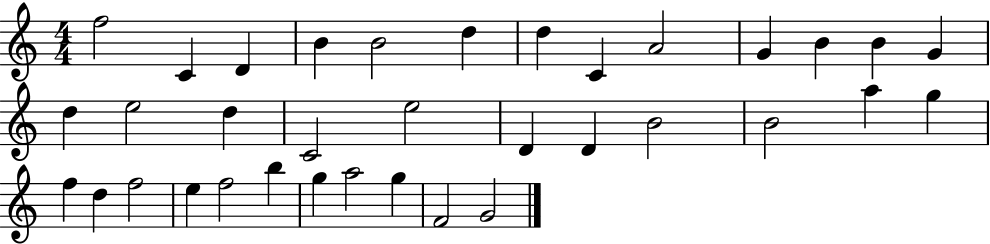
F5/h C4/q D4/q B4/q B4/h D5/q D5/q C4/q A4/h G4/q B4/q B4/q G4/q D5/q E5/h D5/q C4/h E5/h D4/q D4/q B4/h B4/h A5/q G5/q F5/q D5/q F5/h E5/q F5/h B5/q G5/q A5/h G5/q F4/h G4/h